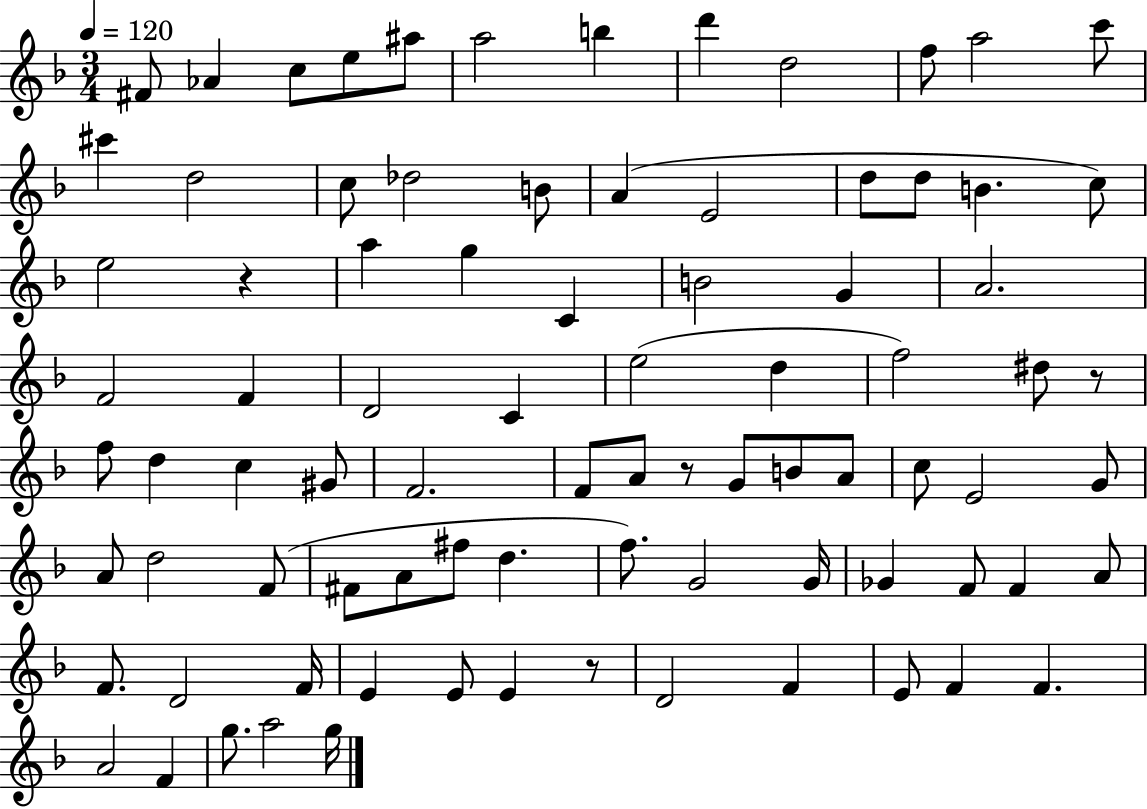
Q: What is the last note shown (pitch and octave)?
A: G5